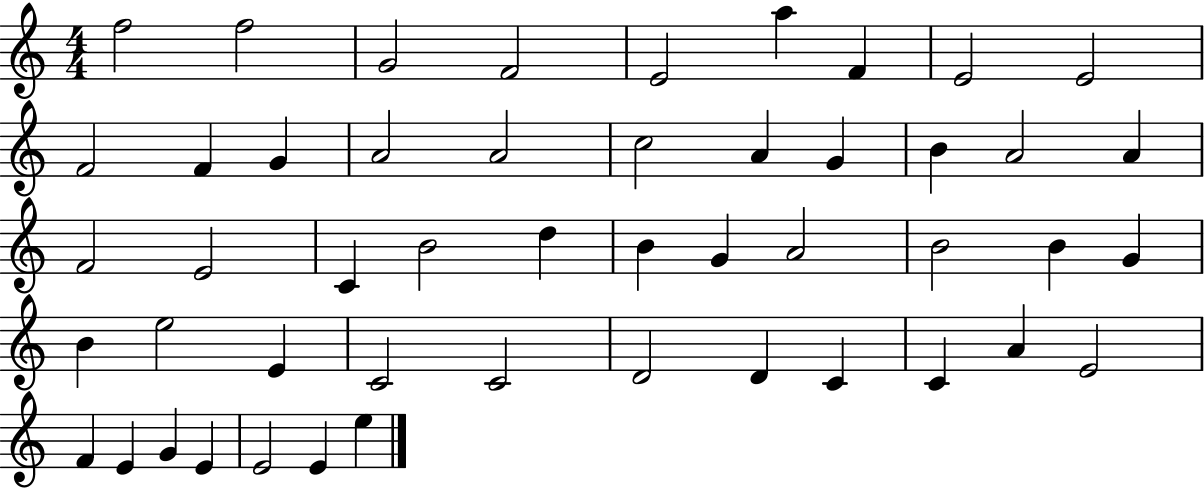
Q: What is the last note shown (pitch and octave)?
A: E5